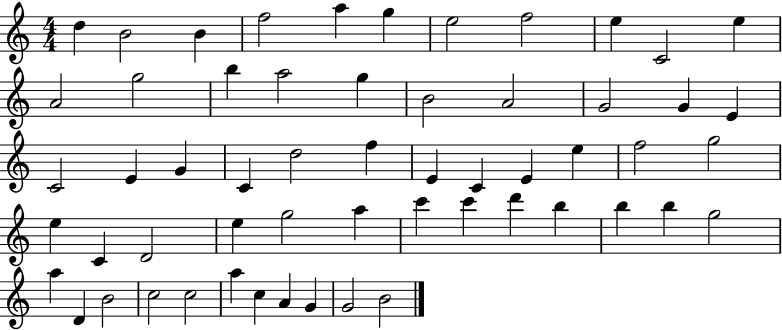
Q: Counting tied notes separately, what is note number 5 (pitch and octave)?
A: A5